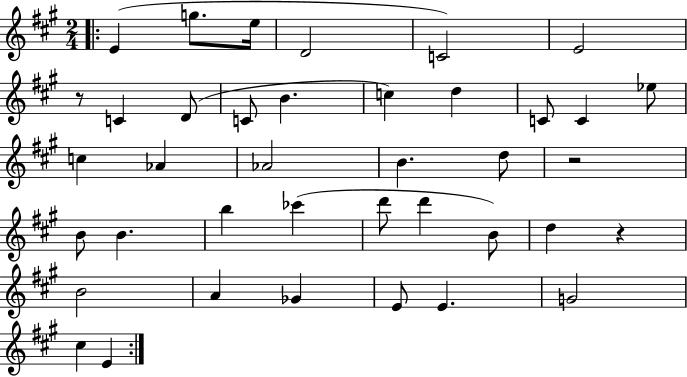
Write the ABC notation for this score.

X:1
T:
M:2/4
L:1/8
K:A
|: (E2 =g3/2 e/2 | D4 | =C4) | E4 |
z =C2 (D | =C B3 | =c2) d2 | =C =C2 _e |
=c2 _A2 | _A4 | B3 d | z4 |
B B3 | b2 (_c'2 | d' d'2 B) | d2 z2 |
B4 | A2 _G2 | E E3 | =G4 |
c2 E2 :|